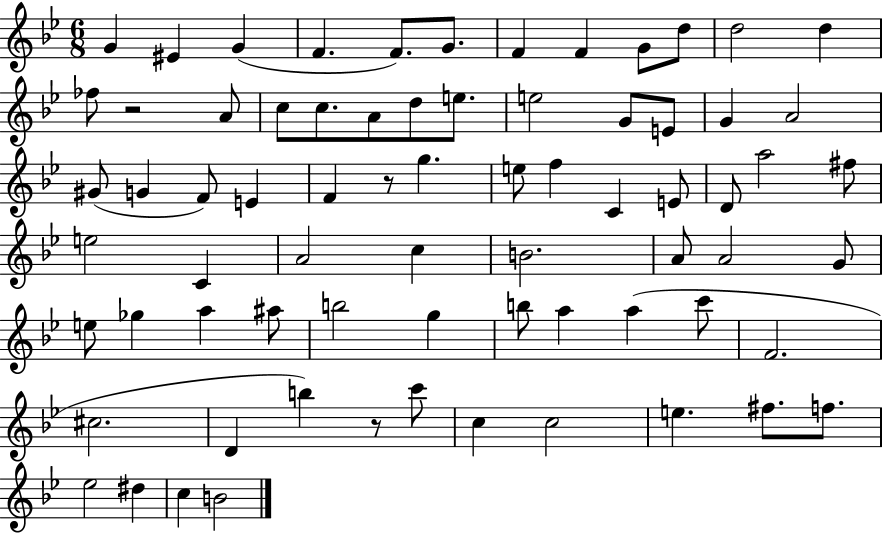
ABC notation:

X:1
T:
M:6/8
L:1/8
K:Bb
G2 ^E2 (G2 | F3 F3/2) G3/2 | F2 F2 G d | d4 d2 |
_f z4 A | c c3/2 A d =e3/2 | =e4 G =E | G2 A4 |
(^G =G2 F) =E2 | F2 z g3 | =e f2 C2 =E | D a4 ^f |
=e4 C2 | A4 c2 | =B6 | A A4 G |
=e _g2 a2 ^a | =b4 g2 | =b a2 (a2 c' | F6 |
^c6 | D2 =b2) z c' | c2 c4 | =e3 ^f3/2 =f3/2 |
e4 ^d2 | c2 =B4 |]